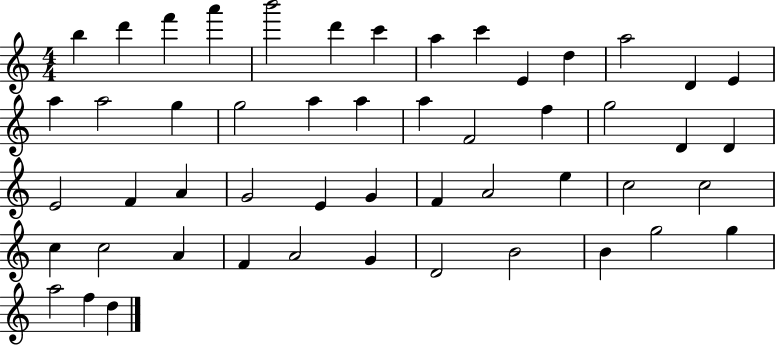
B5/q D6/q F6/q A6/q B6/h D6/q C6/q A5/q C6/q E4/q D5/q A5/h D4/q E4/q A5/q A5/h G5/q G5/h A5/q A5/q A5/q F4/h F5/q G5/h D4/q D4/q E4/h F4/q A4/q G4/h E4/q G4/q F4/q A4/h E5/q C5/h C5/h C5/q C5/h A4/q F4/q A4/h G4/q D4/h B4/h B4/q G5/h G5/q A5/h F5/q D5/q